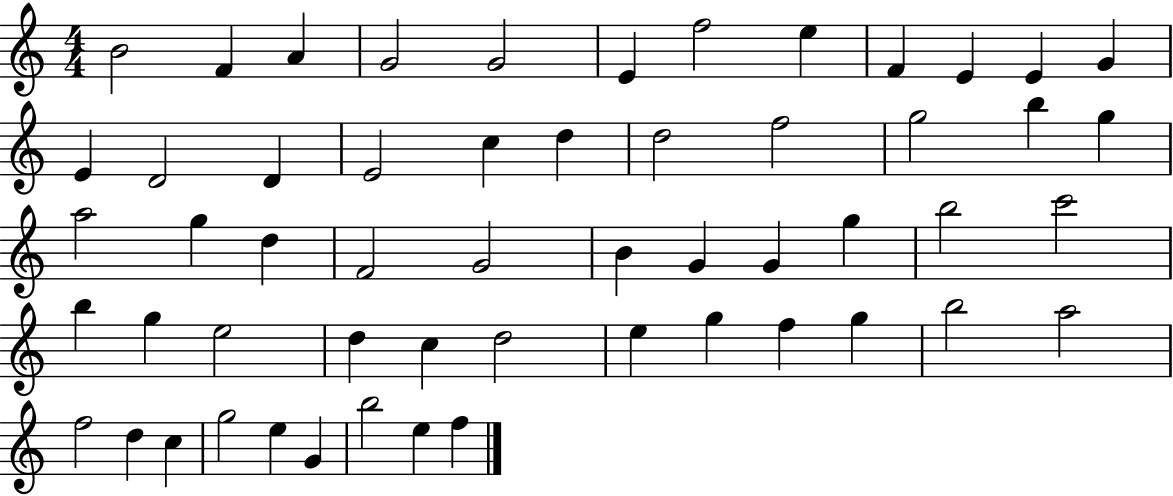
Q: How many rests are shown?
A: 0